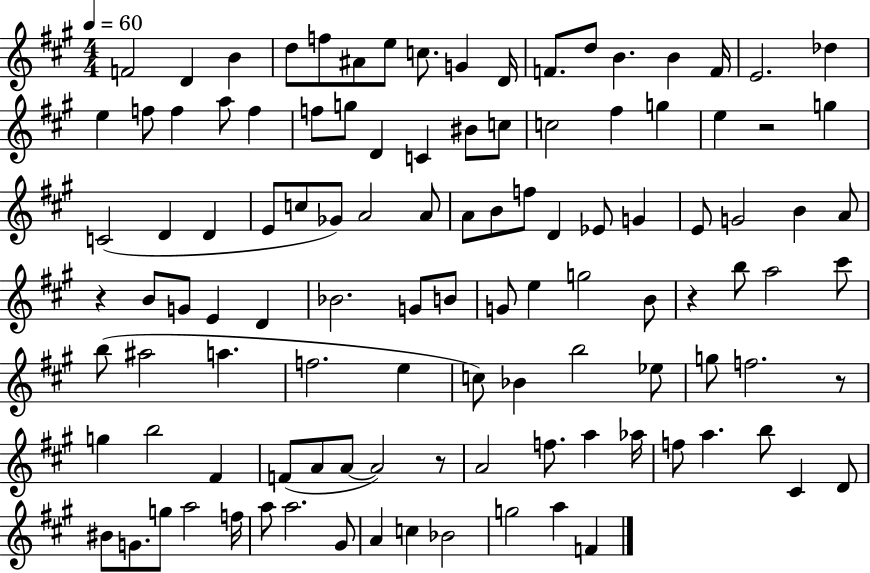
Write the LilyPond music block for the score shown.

{
  \clef treble
  \numericTimeSignature
  \time 4/4
  \key a \major
  \tempo 4 = 60
  f'2 d'4 b'4 | d''8 f''8 ais'8 e''8 c''8. g'4 d'16 | f'8. d''8 b'4. b'4 f'16 | e'2. des''4 | \break e''4 f''8 f''4 a''8 f''4 | f''8 g''8 d'4 c'4 bis'8 c''8 | c''2 fis''4 g''4 | e''4 r2 g''4 | \break c'2( d'4 d'4 | e'8 c''8 ges'8) a'2 a'8 | a'8 b'8 f''8 d'4 ees'8 g'4 | e'8 g'2 b'4 a'8 | \break r4 b'8 g'8 e'4 d'4 | bes'2. g'8 b'8 | g'8 e''4 g''2 b'8 | r4 b''8 a''2 cis'''8 | \break b''8( ais''2 a''4. | f''2. e''4 | c''8) bes'4 b''2 ees''8 | g''8 f''2. r8 | \break g''4 b''2 fis'4 | f'8( a'8 a'8~ a'2) r8 | a'2 f''8. a''4 aes''16 | f''8 a''4. b''8 cis'4 d'8 | \break bis'8 g'8. g''8 a''2 f''16 | a''8 a''2. gis'8 | a'4 c''4 bes'2 | g''2 a''4 f'4 | \break \bar "|."
}